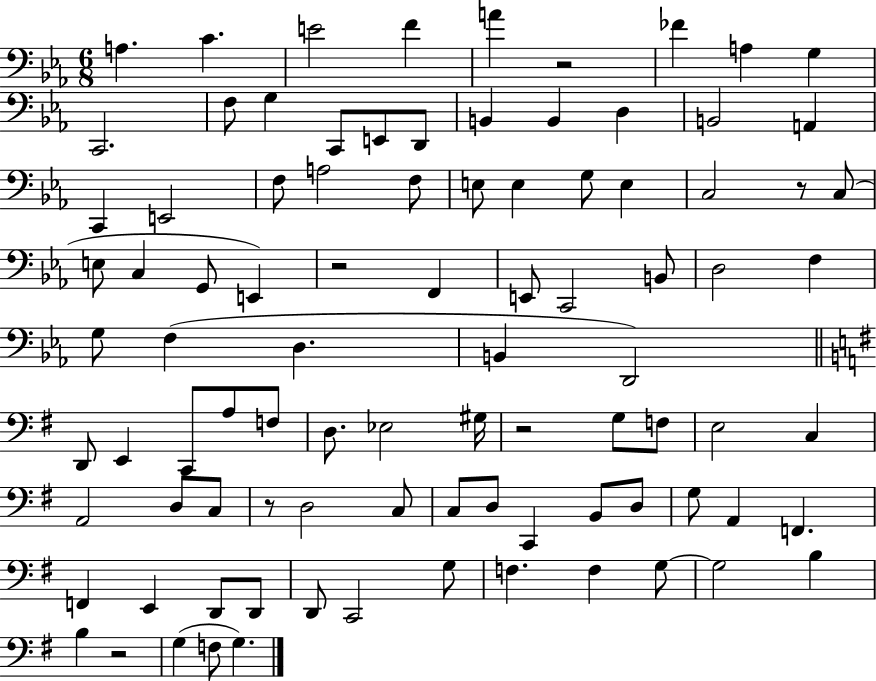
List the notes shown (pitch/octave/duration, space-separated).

A3/q. C4/q. E4/h F4/q A4/q R/h Fb4/q A3/q G3/q C2/h. F3/e G3/q C2/e E2/e D2/e B2/q B2/q D3/q B2/h A2/q C2/q E2/h F3/e A3/h F3/e E3/e E3/q G3/e E3/q C3/h R/e C3/e E3/e C3/q G2/e E2/q R/h F2/q E2/e C2/h B2/e D3/h F3/q G3/e F3/q D3/q. B2/q D2/h D2/e E2/q C2/e A3/e F3/e D3/e. Eb3/h G#3/s R/h G3/e F3/e E3/h C3/q A2/h D3/e C3/e R/e D3/h C3/e C3/e D3/e C2/q B2/e D3/e G3/e A2/q F2/q. F2/q E2/q D2/e D2/e D2/e C2/h G3/e F3/q. F3/q G3/e G3/h B3/q B3/q R/h G3/q F3/e G3/q.